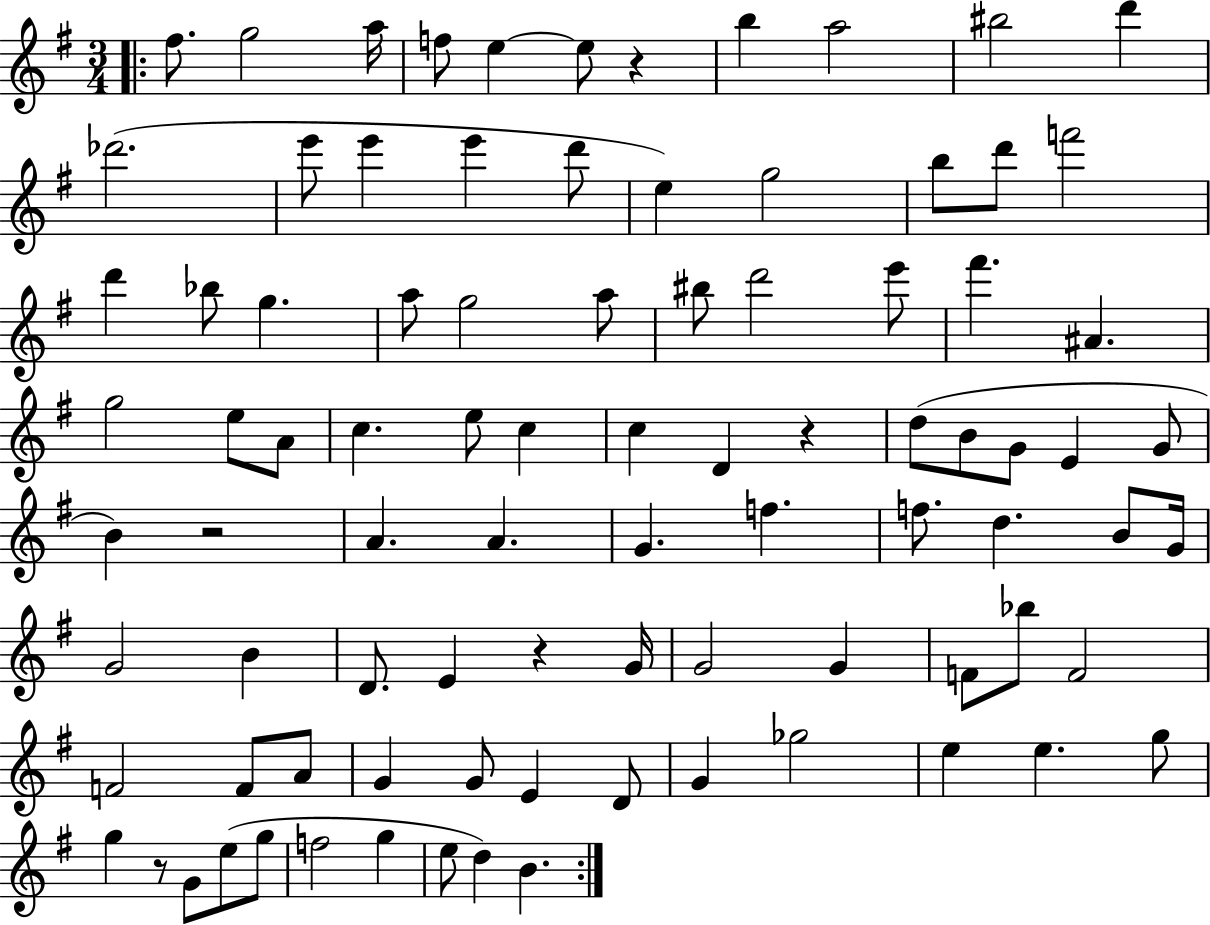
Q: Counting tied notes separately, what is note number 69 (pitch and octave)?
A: E4